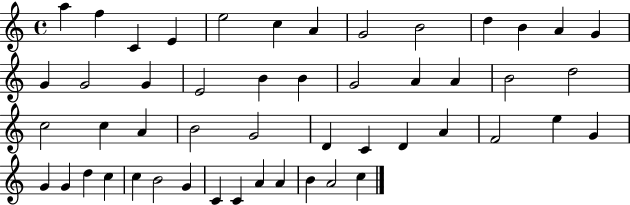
{
  \clef treble
  \time 4/4
  \defaultTimeSignature
  \key c \major
  a''4 f''4 c'4 e'4 | e''2 c''4 a'4 | g'2 b'2 | d''4 b'4 a'4 g'4 | \break g'4 g'2 g'4 | e'2 b'4 b'4 | g'2 a'4 a'4 | b'2 d''2 | \break c''2 c''4 a'4 | b'2 g'2 | d'4 c'4 d'4 a'4 | f'2 e''4 g'4 | \break g'4 g'4 d''4 c''4 | c''4 b'2 g'4 | c'4 c'4 a'4 a'4 | b'4 a'2 c''4 | \break \bar "|."
}